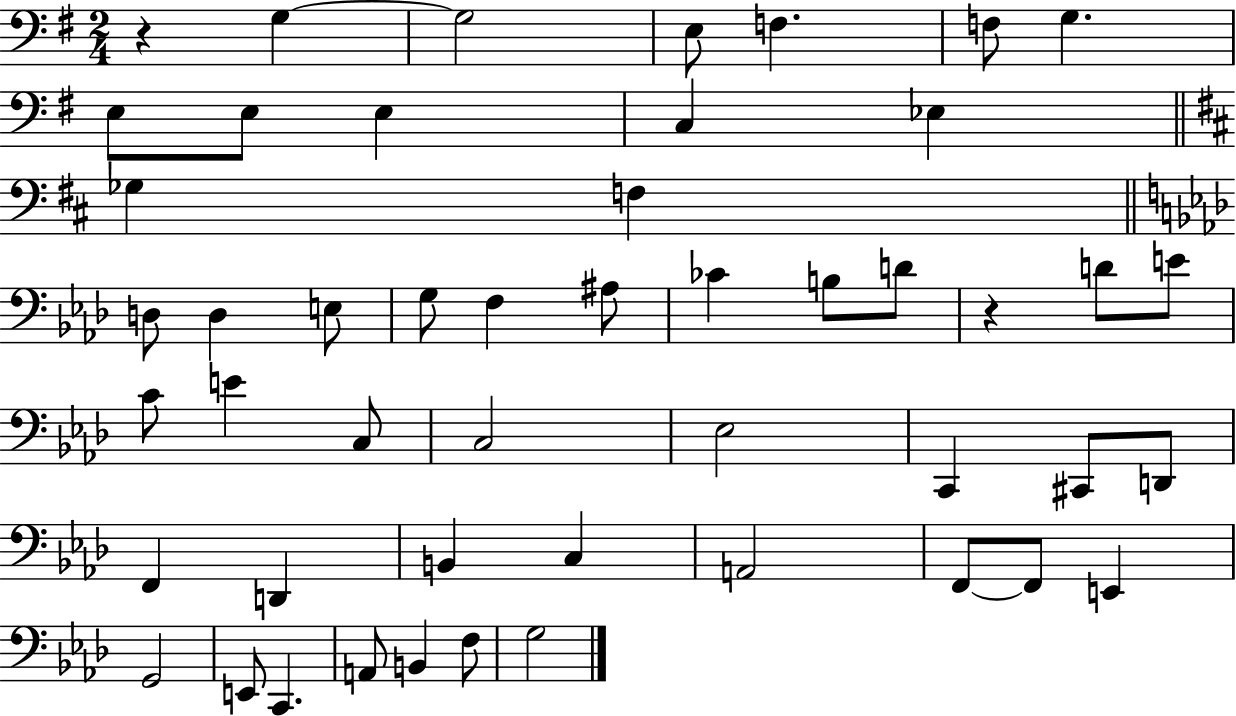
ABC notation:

X:1
T:
M:2/4
L:1/8
K:G clef=bass
z2 G,2- | G,4 | E, =F,3 | =F, G,3 |
E, E, E,2 | C,2 _E,2 ||
K:Bm clef=bass
_G,2 =F,2 ||
K:Fm clef=bass
=D, =D,2 =E, | G, F,2 ^A, | _C2 =B, =D | z2 =D =E |
C =E2 C, | C,4 | E,4 | C,,2 ^C,, =D,, |
F,,2 =D,,2 | =B,,2 C,2 | =A,,4 | F,,- F,, =E,,2 |
G,,4 | =E,, C,,3 | =A,, =B,,2 F, | G,4 |]